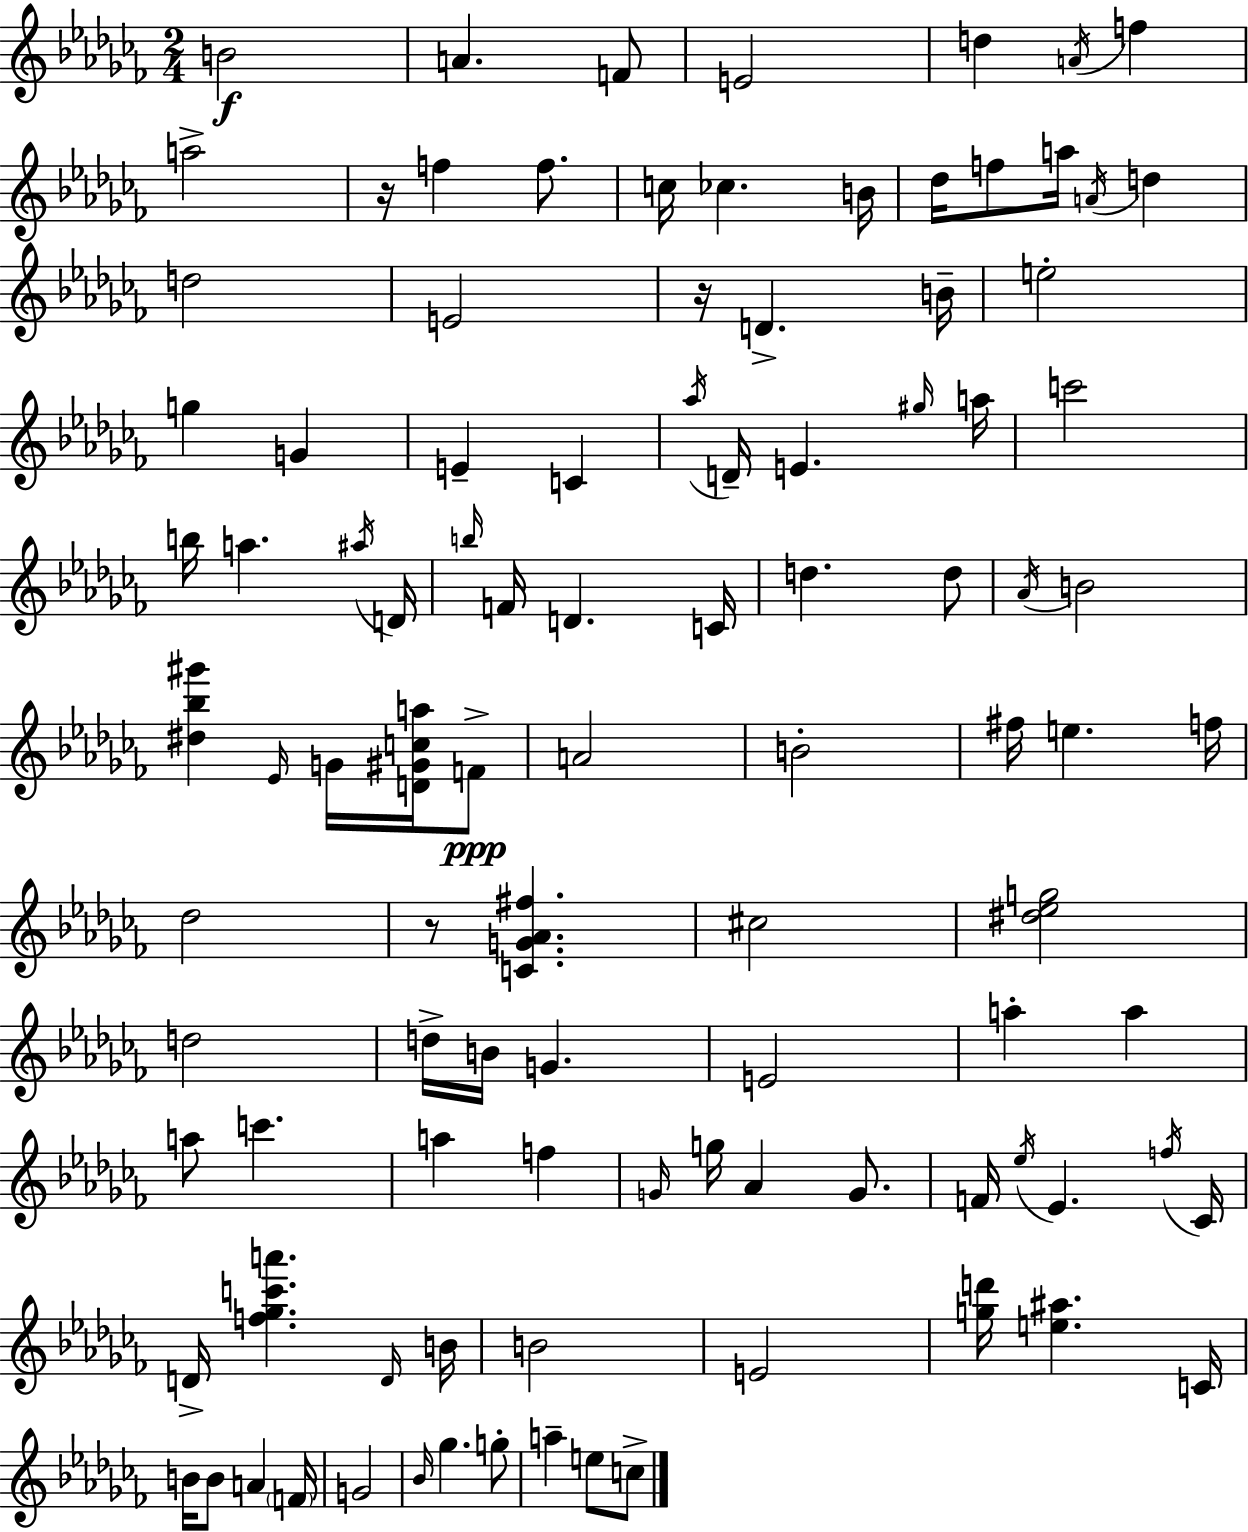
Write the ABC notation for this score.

X:1
T:
M:2/4
L:1/8
K:Abm
!f!=B4 | =A3 =F | =E4 | =d2 {/=A/2} =f2 |
!accent!=a4 | z/2 =f2 =f3/2 | =c/2 _c3 =B/2 | d/2 =f =a/2 {/=A/2} =d2 |
=d4 | =E4 | z/2 !accent!=D3 !tenuto!=B/2 | .=e4 |
=g2 =G2 | !tenuto!=E2 =C2 | {/a/2} !tenuto!=D/2 =E3 {^g/2} =a/2 | =c'4 |
=b/2 =a3 {/^a/2} =D/2 | {=b/2} =F/2 =D3 =C/2 | =d3 =d | {/A/2} =B4 |
[^db^g']2 {E/2} =G/2 [=D^G=c=a]/2 !ppp!!accent!=F | =A4 | .=B4 | ^f/2 =e3 =f/2 |
d4 | z [=C=GA^f]3 | ^c4 | [^de=g]4 |
=d4 | !accent!=d/2 =B/2 =G3 | =E4 | .=a2 =a2 |
=a =c'3 | =a2 =f2 | {=G/2} =g/2 A2 =G3/2 | =F/2 {/e/2} E3 {/=f/2} C/2 |
!accent!=D/2 [=fg=c'=a']3 {=D/2} =B/2 | =B4 | =E4 | [=g=d']/2 [=e^a]3 =C/2 |
=B/2 =B =A2 =F/2 | =G4 | {B/2} g3 .=g | !tenuto!=a2 =e !accent!=c |]